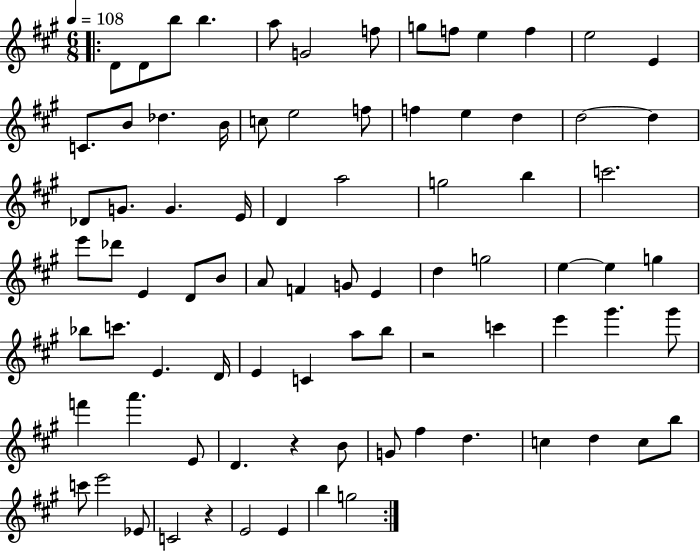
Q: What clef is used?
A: treble